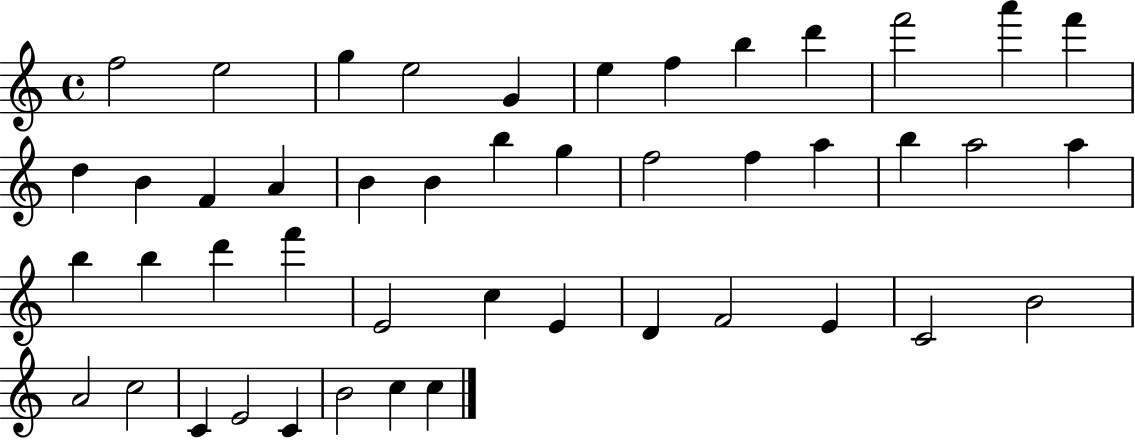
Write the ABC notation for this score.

X:1
T:
M:C
L:1/8
K:C
f4 e4 | g2 e4 G2 | e2 f2 b2 d'2 | f'4 a'2 f'2 |
d2 B2 F2 A2 | B2 B2 b2 g2 | f4 f2 a2 | b2 a4 a2 |
b2 b2 d'2 f'2 | E4 c2 E2 | D2 F4 E2 | C4 B4 |
A4 c4 | C2 E4 C2 | B4 c2 c2 |]